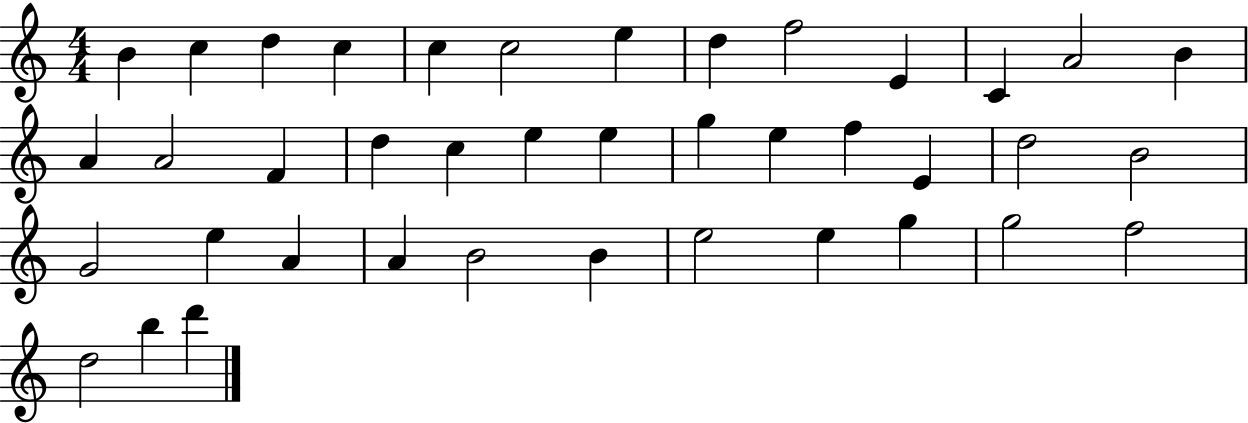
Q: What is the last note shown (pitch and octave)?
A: D6